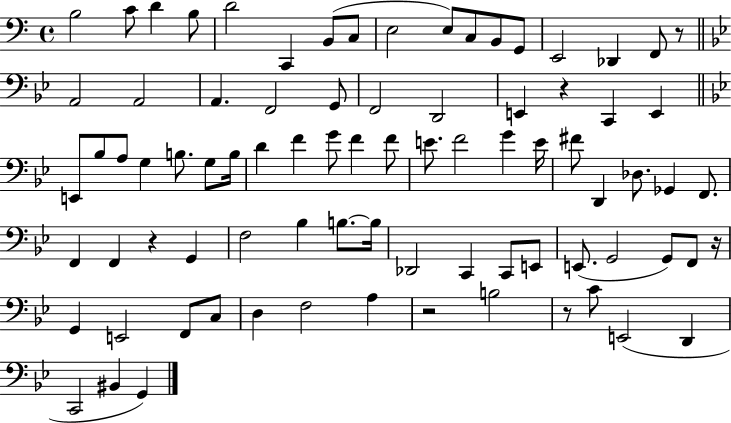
X:1
T:
M:C
L:1/8
K:C clef=bass
B,4 C D2 B, | D4 C,,2 (B,, C, | E,4 E,) C, B,, G,, | E,,4 _D,,2 F,, z ||
K:Gm clef=bass
A,,4 A,,4 | A,,3 F,,4 G,, | F,,4 D,,4 | =E,,2 z2 C,,2 =E,,2 ||
K:Bb clef=bass
=E,, B, A, G,2 =B,3/2 G, =B,/2 | D2 F2 G F2 F | =E3/2 F4 G2 =E/2 | ^F D,,2 _D,3/2 _G,,2 =F,,3/2 |
F,,2 F,,2 z2 G,,2 | F,4 B,2 =B,3/2- =B,/2 | _D,,4 C,,2 C,, =E,, | (=E,,3/2 G,,4 G,,) F,, z/2 |
G,,2 =E,,4 F,, C, | D,2 F,4 A,2 | z4 =B,4 | z C (=E,,4 D,,2 |
C,,4 ^B,,2 G,,2) |]